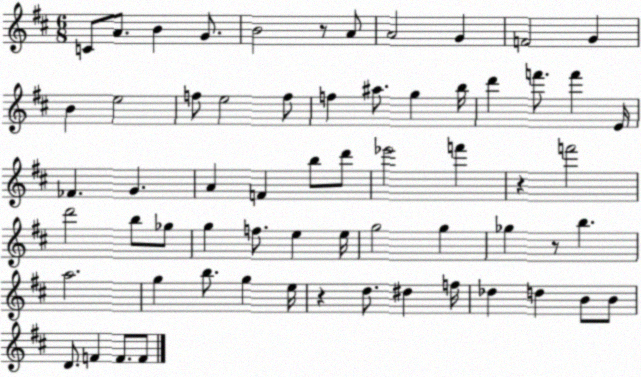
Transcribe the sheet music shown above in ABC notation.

X:1
T:
M:6/8
L:1/8
K:D
=C A3/2 B2 G3/2 | B4 z A | A4 G2 | =F4 G2 |
B2 e4 | =f e4 =f | =f2 ^a3/2 g2 b/2 | d'2 =f'3/2 =f'2 E/2 |
_F3 G3 | A2 =F2 b d' | _e'4 =f'2 | z2 =f'4 |
d'4 b _g | g2 =f3/2 e2 e/2 | g4 g2 | _g2 z b3 |
a6 | g2 b3/2 g2 e/2 | z2 d3/2 ^d2 =f/2 | _d2 =d2 B B |
D3/2 =F2 =F3/2 =F |]